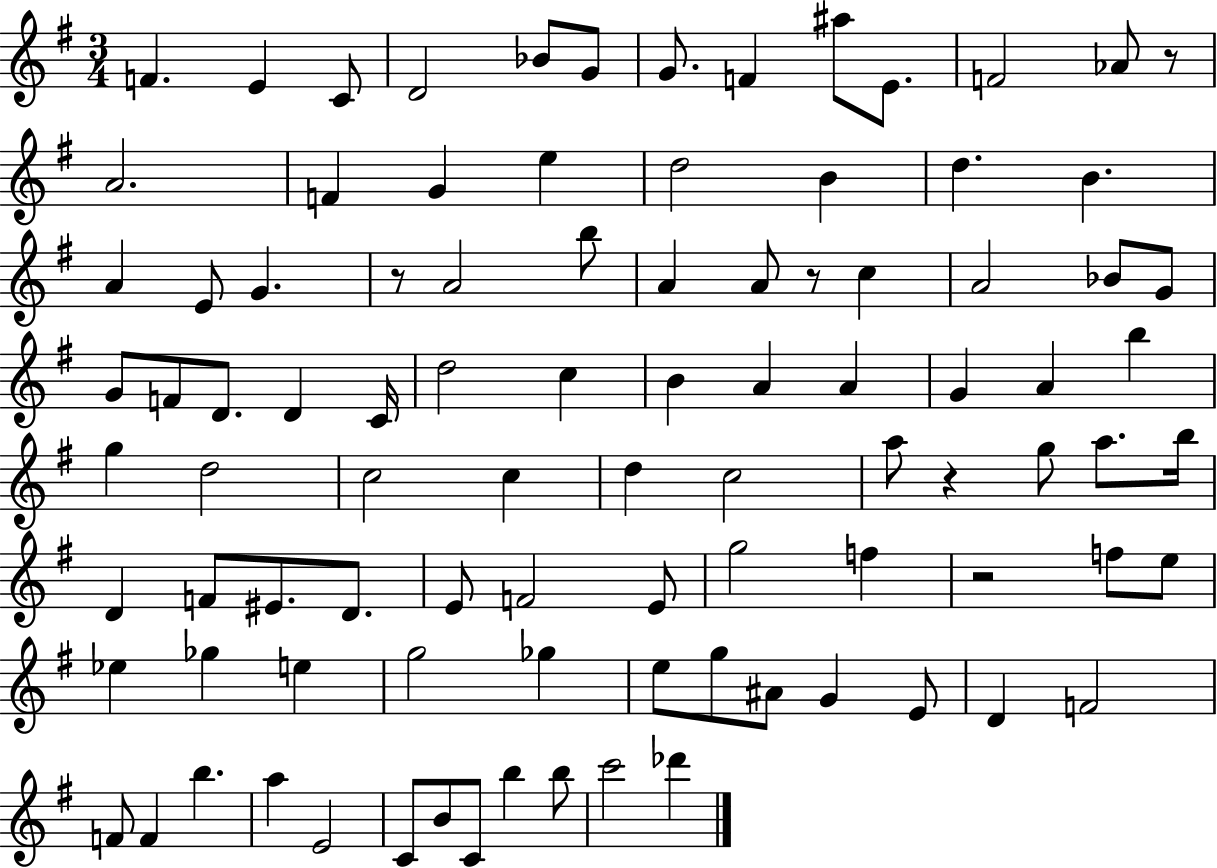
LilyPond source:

{
  \clef treble
  \numericTimeSignature
  \time 3/4
  \key g \major
  f'4. e'4 c'8 | d'2 bes'8 g'8 | g'8. f'4 ais''8 e'8. | f'2 aes'8 r8 | \break a'2. | f'4 g'4 e''4 | d''2 b'4 | d''4. b'4. | \break a'4 e'8 g'4. | r8 a'2 b''8 | a'4 a'8 r8 c''4 | a'2 bes'8 g'8 | \break g'8 f'8 d'8. d'4 c'16 | d''2 c''4 | b'4 a'4 a'4 | g'4 a'4 b''4 | \break g''4 d''2 | c''2 c''4 | d''4 c''2 | a''8 r4 g''8 a''8. b''16 | \break d'4 f'8 eis'8. d'8. | e'8 f'2 e'8 | g''2 f''4 | r2 f''8 e''8 | \break ees''4 ges''4 e''4 | g''2 ges''4 | e''8 g''8 ais'8 g'4 e'8 | d'4 f'2 | \break f'8 f'4 b''4. | a''4 e'2 | c'8 b'8 c'8 b''4 b''8 | c'''2 des'''4 | \break \bar "|."
}